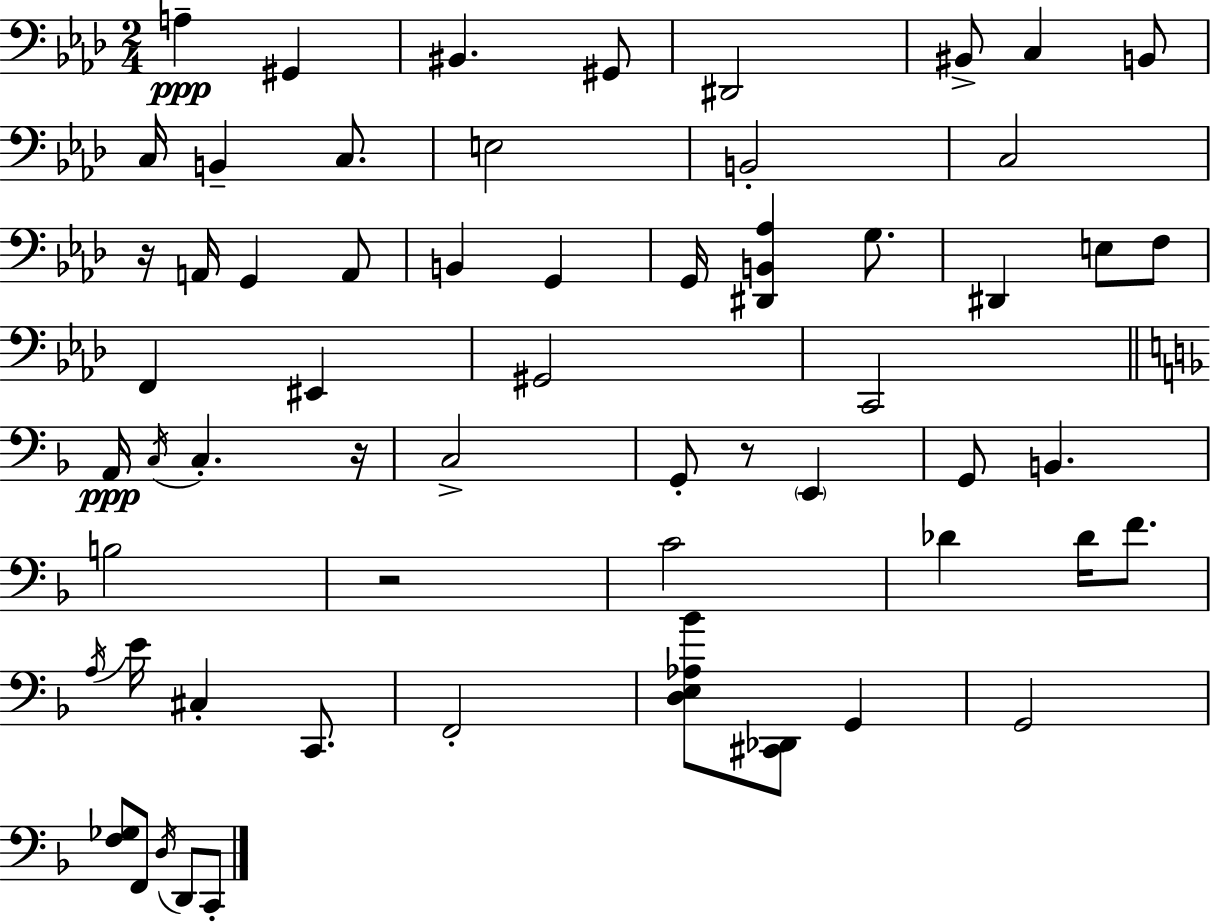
A3/q G#2/q B#2/q. G#2/e D#2/h B#2/e C3/q B2/e C3/s B2/q C3/e. E3/h B2/h C3/h R/s A2/s G2/q A2/e B2/q G2/q G2/s [D#2,B2,Ab3]/q G3/e. D#2/q E3/e F3/e F2/q E#2/q G#2/h C2/h A2/s {C3/s} C3/q. R/s C3/h G2/e R/e E2/q G2/e B2/q. B3/h R/h C4/h Db4/q Db4/s F4/e. {A3/s} E4/s C#3/q C2/e. F2/h [D3,E3,Ab3,Bb4]/e [C#2,Db2]/e G2/q G2/h [F3,Gb3]/e F2/e {D3/s} D2/e C2/e